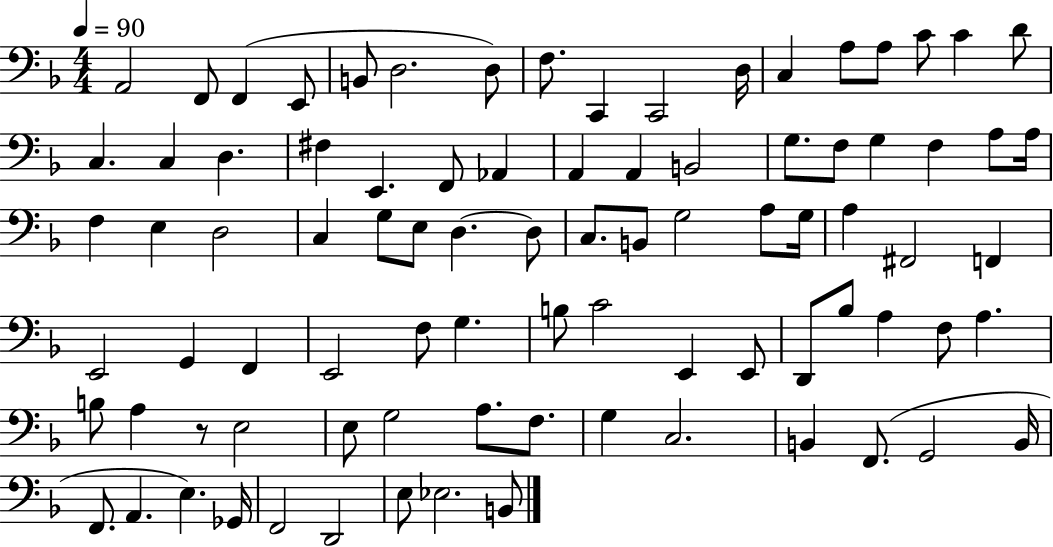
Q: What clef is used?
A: bass